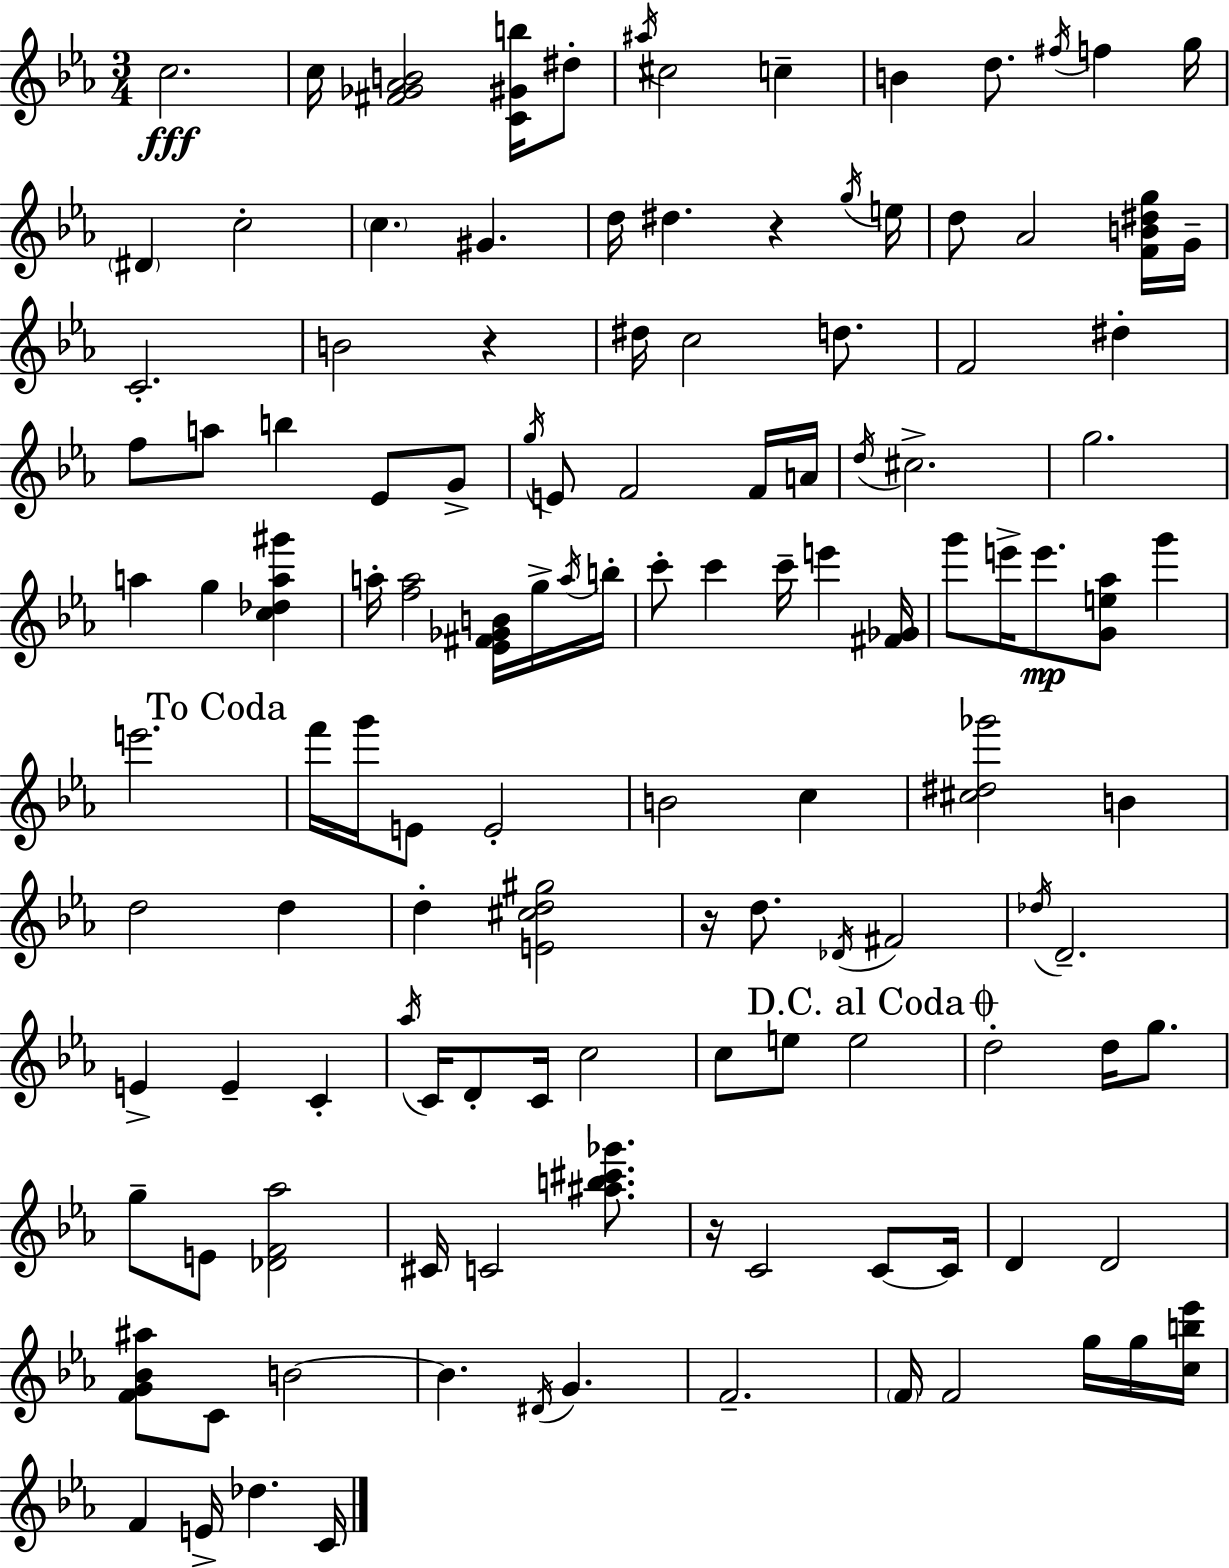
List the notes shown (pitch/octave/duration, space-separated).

C5/h. C5/s [F#4,Gb4,Ab4,B4]/h [C4,G#4,B5]/s D#5/e {A#5/s} C#5/h C5/q B4/q D5/e. {F#5/s} F5/q G5/s D#4/q C5/h C5/q. G#4/q. D5/s D#5/q. R/q {G5/s} E5/s D5/e Ab4/h [F4,B4,D#5,G5]/s G4/s C4/h. B4/h R/q D#5/s C5/h D5/e. F4/h D#5/q F5/e A5/e B5/q Eb4/e G4/e {G5/s} E4/e F4/h F4/s A4/s {D5/s} C#5/h. G5/h. A5/q G5/q [C5,Db5,A5,G#6]/q A5/s [F5,A5]/h [Eb4,F#4,Gb4,B4]/s G5/s {A5/s} B5/s C6/e C6/q C6/s E6/q [F#4,Gb4]/s G6/e E6/s E6/e. [G4,E5,Ab5]/e G6/q E6/h. F6/s G6/s E4/e E4/h B4/h C5/q [C#5,D#5,Gb6]/h B4/q D5/h D5/q D5/q [E4,C#5,D5,G#5]/h R/s D5/e. {Db4/s} F#4/h {Db5/s} D4/h. E4/q E4/q C4/q {Ab5/s} C4/s D4/e C4/s C5/h C5/e E5/e E5/h D5/h D5/s G5/e. G5/e E4/e [Db4,F4,Ab5]/h C#4/s C4/h [A#5,B5,C#6,Gb6]/e. R/s C4/h C4/e C4/s D4/q D4/h [F4,G4,Bb4,A#5]/e C4/e B4/h B4/q. {D#4/s} G4/q. F4/h. F4/s F4/h G5/s G5/s [C5,B5,Eb6]/s F4/q E4/s Db5/q. C4/s